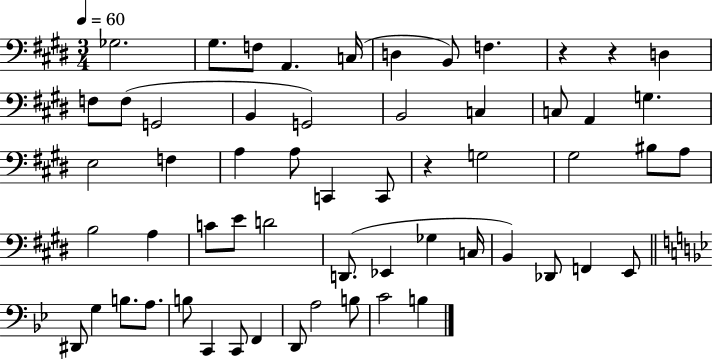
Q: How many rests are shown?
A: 3